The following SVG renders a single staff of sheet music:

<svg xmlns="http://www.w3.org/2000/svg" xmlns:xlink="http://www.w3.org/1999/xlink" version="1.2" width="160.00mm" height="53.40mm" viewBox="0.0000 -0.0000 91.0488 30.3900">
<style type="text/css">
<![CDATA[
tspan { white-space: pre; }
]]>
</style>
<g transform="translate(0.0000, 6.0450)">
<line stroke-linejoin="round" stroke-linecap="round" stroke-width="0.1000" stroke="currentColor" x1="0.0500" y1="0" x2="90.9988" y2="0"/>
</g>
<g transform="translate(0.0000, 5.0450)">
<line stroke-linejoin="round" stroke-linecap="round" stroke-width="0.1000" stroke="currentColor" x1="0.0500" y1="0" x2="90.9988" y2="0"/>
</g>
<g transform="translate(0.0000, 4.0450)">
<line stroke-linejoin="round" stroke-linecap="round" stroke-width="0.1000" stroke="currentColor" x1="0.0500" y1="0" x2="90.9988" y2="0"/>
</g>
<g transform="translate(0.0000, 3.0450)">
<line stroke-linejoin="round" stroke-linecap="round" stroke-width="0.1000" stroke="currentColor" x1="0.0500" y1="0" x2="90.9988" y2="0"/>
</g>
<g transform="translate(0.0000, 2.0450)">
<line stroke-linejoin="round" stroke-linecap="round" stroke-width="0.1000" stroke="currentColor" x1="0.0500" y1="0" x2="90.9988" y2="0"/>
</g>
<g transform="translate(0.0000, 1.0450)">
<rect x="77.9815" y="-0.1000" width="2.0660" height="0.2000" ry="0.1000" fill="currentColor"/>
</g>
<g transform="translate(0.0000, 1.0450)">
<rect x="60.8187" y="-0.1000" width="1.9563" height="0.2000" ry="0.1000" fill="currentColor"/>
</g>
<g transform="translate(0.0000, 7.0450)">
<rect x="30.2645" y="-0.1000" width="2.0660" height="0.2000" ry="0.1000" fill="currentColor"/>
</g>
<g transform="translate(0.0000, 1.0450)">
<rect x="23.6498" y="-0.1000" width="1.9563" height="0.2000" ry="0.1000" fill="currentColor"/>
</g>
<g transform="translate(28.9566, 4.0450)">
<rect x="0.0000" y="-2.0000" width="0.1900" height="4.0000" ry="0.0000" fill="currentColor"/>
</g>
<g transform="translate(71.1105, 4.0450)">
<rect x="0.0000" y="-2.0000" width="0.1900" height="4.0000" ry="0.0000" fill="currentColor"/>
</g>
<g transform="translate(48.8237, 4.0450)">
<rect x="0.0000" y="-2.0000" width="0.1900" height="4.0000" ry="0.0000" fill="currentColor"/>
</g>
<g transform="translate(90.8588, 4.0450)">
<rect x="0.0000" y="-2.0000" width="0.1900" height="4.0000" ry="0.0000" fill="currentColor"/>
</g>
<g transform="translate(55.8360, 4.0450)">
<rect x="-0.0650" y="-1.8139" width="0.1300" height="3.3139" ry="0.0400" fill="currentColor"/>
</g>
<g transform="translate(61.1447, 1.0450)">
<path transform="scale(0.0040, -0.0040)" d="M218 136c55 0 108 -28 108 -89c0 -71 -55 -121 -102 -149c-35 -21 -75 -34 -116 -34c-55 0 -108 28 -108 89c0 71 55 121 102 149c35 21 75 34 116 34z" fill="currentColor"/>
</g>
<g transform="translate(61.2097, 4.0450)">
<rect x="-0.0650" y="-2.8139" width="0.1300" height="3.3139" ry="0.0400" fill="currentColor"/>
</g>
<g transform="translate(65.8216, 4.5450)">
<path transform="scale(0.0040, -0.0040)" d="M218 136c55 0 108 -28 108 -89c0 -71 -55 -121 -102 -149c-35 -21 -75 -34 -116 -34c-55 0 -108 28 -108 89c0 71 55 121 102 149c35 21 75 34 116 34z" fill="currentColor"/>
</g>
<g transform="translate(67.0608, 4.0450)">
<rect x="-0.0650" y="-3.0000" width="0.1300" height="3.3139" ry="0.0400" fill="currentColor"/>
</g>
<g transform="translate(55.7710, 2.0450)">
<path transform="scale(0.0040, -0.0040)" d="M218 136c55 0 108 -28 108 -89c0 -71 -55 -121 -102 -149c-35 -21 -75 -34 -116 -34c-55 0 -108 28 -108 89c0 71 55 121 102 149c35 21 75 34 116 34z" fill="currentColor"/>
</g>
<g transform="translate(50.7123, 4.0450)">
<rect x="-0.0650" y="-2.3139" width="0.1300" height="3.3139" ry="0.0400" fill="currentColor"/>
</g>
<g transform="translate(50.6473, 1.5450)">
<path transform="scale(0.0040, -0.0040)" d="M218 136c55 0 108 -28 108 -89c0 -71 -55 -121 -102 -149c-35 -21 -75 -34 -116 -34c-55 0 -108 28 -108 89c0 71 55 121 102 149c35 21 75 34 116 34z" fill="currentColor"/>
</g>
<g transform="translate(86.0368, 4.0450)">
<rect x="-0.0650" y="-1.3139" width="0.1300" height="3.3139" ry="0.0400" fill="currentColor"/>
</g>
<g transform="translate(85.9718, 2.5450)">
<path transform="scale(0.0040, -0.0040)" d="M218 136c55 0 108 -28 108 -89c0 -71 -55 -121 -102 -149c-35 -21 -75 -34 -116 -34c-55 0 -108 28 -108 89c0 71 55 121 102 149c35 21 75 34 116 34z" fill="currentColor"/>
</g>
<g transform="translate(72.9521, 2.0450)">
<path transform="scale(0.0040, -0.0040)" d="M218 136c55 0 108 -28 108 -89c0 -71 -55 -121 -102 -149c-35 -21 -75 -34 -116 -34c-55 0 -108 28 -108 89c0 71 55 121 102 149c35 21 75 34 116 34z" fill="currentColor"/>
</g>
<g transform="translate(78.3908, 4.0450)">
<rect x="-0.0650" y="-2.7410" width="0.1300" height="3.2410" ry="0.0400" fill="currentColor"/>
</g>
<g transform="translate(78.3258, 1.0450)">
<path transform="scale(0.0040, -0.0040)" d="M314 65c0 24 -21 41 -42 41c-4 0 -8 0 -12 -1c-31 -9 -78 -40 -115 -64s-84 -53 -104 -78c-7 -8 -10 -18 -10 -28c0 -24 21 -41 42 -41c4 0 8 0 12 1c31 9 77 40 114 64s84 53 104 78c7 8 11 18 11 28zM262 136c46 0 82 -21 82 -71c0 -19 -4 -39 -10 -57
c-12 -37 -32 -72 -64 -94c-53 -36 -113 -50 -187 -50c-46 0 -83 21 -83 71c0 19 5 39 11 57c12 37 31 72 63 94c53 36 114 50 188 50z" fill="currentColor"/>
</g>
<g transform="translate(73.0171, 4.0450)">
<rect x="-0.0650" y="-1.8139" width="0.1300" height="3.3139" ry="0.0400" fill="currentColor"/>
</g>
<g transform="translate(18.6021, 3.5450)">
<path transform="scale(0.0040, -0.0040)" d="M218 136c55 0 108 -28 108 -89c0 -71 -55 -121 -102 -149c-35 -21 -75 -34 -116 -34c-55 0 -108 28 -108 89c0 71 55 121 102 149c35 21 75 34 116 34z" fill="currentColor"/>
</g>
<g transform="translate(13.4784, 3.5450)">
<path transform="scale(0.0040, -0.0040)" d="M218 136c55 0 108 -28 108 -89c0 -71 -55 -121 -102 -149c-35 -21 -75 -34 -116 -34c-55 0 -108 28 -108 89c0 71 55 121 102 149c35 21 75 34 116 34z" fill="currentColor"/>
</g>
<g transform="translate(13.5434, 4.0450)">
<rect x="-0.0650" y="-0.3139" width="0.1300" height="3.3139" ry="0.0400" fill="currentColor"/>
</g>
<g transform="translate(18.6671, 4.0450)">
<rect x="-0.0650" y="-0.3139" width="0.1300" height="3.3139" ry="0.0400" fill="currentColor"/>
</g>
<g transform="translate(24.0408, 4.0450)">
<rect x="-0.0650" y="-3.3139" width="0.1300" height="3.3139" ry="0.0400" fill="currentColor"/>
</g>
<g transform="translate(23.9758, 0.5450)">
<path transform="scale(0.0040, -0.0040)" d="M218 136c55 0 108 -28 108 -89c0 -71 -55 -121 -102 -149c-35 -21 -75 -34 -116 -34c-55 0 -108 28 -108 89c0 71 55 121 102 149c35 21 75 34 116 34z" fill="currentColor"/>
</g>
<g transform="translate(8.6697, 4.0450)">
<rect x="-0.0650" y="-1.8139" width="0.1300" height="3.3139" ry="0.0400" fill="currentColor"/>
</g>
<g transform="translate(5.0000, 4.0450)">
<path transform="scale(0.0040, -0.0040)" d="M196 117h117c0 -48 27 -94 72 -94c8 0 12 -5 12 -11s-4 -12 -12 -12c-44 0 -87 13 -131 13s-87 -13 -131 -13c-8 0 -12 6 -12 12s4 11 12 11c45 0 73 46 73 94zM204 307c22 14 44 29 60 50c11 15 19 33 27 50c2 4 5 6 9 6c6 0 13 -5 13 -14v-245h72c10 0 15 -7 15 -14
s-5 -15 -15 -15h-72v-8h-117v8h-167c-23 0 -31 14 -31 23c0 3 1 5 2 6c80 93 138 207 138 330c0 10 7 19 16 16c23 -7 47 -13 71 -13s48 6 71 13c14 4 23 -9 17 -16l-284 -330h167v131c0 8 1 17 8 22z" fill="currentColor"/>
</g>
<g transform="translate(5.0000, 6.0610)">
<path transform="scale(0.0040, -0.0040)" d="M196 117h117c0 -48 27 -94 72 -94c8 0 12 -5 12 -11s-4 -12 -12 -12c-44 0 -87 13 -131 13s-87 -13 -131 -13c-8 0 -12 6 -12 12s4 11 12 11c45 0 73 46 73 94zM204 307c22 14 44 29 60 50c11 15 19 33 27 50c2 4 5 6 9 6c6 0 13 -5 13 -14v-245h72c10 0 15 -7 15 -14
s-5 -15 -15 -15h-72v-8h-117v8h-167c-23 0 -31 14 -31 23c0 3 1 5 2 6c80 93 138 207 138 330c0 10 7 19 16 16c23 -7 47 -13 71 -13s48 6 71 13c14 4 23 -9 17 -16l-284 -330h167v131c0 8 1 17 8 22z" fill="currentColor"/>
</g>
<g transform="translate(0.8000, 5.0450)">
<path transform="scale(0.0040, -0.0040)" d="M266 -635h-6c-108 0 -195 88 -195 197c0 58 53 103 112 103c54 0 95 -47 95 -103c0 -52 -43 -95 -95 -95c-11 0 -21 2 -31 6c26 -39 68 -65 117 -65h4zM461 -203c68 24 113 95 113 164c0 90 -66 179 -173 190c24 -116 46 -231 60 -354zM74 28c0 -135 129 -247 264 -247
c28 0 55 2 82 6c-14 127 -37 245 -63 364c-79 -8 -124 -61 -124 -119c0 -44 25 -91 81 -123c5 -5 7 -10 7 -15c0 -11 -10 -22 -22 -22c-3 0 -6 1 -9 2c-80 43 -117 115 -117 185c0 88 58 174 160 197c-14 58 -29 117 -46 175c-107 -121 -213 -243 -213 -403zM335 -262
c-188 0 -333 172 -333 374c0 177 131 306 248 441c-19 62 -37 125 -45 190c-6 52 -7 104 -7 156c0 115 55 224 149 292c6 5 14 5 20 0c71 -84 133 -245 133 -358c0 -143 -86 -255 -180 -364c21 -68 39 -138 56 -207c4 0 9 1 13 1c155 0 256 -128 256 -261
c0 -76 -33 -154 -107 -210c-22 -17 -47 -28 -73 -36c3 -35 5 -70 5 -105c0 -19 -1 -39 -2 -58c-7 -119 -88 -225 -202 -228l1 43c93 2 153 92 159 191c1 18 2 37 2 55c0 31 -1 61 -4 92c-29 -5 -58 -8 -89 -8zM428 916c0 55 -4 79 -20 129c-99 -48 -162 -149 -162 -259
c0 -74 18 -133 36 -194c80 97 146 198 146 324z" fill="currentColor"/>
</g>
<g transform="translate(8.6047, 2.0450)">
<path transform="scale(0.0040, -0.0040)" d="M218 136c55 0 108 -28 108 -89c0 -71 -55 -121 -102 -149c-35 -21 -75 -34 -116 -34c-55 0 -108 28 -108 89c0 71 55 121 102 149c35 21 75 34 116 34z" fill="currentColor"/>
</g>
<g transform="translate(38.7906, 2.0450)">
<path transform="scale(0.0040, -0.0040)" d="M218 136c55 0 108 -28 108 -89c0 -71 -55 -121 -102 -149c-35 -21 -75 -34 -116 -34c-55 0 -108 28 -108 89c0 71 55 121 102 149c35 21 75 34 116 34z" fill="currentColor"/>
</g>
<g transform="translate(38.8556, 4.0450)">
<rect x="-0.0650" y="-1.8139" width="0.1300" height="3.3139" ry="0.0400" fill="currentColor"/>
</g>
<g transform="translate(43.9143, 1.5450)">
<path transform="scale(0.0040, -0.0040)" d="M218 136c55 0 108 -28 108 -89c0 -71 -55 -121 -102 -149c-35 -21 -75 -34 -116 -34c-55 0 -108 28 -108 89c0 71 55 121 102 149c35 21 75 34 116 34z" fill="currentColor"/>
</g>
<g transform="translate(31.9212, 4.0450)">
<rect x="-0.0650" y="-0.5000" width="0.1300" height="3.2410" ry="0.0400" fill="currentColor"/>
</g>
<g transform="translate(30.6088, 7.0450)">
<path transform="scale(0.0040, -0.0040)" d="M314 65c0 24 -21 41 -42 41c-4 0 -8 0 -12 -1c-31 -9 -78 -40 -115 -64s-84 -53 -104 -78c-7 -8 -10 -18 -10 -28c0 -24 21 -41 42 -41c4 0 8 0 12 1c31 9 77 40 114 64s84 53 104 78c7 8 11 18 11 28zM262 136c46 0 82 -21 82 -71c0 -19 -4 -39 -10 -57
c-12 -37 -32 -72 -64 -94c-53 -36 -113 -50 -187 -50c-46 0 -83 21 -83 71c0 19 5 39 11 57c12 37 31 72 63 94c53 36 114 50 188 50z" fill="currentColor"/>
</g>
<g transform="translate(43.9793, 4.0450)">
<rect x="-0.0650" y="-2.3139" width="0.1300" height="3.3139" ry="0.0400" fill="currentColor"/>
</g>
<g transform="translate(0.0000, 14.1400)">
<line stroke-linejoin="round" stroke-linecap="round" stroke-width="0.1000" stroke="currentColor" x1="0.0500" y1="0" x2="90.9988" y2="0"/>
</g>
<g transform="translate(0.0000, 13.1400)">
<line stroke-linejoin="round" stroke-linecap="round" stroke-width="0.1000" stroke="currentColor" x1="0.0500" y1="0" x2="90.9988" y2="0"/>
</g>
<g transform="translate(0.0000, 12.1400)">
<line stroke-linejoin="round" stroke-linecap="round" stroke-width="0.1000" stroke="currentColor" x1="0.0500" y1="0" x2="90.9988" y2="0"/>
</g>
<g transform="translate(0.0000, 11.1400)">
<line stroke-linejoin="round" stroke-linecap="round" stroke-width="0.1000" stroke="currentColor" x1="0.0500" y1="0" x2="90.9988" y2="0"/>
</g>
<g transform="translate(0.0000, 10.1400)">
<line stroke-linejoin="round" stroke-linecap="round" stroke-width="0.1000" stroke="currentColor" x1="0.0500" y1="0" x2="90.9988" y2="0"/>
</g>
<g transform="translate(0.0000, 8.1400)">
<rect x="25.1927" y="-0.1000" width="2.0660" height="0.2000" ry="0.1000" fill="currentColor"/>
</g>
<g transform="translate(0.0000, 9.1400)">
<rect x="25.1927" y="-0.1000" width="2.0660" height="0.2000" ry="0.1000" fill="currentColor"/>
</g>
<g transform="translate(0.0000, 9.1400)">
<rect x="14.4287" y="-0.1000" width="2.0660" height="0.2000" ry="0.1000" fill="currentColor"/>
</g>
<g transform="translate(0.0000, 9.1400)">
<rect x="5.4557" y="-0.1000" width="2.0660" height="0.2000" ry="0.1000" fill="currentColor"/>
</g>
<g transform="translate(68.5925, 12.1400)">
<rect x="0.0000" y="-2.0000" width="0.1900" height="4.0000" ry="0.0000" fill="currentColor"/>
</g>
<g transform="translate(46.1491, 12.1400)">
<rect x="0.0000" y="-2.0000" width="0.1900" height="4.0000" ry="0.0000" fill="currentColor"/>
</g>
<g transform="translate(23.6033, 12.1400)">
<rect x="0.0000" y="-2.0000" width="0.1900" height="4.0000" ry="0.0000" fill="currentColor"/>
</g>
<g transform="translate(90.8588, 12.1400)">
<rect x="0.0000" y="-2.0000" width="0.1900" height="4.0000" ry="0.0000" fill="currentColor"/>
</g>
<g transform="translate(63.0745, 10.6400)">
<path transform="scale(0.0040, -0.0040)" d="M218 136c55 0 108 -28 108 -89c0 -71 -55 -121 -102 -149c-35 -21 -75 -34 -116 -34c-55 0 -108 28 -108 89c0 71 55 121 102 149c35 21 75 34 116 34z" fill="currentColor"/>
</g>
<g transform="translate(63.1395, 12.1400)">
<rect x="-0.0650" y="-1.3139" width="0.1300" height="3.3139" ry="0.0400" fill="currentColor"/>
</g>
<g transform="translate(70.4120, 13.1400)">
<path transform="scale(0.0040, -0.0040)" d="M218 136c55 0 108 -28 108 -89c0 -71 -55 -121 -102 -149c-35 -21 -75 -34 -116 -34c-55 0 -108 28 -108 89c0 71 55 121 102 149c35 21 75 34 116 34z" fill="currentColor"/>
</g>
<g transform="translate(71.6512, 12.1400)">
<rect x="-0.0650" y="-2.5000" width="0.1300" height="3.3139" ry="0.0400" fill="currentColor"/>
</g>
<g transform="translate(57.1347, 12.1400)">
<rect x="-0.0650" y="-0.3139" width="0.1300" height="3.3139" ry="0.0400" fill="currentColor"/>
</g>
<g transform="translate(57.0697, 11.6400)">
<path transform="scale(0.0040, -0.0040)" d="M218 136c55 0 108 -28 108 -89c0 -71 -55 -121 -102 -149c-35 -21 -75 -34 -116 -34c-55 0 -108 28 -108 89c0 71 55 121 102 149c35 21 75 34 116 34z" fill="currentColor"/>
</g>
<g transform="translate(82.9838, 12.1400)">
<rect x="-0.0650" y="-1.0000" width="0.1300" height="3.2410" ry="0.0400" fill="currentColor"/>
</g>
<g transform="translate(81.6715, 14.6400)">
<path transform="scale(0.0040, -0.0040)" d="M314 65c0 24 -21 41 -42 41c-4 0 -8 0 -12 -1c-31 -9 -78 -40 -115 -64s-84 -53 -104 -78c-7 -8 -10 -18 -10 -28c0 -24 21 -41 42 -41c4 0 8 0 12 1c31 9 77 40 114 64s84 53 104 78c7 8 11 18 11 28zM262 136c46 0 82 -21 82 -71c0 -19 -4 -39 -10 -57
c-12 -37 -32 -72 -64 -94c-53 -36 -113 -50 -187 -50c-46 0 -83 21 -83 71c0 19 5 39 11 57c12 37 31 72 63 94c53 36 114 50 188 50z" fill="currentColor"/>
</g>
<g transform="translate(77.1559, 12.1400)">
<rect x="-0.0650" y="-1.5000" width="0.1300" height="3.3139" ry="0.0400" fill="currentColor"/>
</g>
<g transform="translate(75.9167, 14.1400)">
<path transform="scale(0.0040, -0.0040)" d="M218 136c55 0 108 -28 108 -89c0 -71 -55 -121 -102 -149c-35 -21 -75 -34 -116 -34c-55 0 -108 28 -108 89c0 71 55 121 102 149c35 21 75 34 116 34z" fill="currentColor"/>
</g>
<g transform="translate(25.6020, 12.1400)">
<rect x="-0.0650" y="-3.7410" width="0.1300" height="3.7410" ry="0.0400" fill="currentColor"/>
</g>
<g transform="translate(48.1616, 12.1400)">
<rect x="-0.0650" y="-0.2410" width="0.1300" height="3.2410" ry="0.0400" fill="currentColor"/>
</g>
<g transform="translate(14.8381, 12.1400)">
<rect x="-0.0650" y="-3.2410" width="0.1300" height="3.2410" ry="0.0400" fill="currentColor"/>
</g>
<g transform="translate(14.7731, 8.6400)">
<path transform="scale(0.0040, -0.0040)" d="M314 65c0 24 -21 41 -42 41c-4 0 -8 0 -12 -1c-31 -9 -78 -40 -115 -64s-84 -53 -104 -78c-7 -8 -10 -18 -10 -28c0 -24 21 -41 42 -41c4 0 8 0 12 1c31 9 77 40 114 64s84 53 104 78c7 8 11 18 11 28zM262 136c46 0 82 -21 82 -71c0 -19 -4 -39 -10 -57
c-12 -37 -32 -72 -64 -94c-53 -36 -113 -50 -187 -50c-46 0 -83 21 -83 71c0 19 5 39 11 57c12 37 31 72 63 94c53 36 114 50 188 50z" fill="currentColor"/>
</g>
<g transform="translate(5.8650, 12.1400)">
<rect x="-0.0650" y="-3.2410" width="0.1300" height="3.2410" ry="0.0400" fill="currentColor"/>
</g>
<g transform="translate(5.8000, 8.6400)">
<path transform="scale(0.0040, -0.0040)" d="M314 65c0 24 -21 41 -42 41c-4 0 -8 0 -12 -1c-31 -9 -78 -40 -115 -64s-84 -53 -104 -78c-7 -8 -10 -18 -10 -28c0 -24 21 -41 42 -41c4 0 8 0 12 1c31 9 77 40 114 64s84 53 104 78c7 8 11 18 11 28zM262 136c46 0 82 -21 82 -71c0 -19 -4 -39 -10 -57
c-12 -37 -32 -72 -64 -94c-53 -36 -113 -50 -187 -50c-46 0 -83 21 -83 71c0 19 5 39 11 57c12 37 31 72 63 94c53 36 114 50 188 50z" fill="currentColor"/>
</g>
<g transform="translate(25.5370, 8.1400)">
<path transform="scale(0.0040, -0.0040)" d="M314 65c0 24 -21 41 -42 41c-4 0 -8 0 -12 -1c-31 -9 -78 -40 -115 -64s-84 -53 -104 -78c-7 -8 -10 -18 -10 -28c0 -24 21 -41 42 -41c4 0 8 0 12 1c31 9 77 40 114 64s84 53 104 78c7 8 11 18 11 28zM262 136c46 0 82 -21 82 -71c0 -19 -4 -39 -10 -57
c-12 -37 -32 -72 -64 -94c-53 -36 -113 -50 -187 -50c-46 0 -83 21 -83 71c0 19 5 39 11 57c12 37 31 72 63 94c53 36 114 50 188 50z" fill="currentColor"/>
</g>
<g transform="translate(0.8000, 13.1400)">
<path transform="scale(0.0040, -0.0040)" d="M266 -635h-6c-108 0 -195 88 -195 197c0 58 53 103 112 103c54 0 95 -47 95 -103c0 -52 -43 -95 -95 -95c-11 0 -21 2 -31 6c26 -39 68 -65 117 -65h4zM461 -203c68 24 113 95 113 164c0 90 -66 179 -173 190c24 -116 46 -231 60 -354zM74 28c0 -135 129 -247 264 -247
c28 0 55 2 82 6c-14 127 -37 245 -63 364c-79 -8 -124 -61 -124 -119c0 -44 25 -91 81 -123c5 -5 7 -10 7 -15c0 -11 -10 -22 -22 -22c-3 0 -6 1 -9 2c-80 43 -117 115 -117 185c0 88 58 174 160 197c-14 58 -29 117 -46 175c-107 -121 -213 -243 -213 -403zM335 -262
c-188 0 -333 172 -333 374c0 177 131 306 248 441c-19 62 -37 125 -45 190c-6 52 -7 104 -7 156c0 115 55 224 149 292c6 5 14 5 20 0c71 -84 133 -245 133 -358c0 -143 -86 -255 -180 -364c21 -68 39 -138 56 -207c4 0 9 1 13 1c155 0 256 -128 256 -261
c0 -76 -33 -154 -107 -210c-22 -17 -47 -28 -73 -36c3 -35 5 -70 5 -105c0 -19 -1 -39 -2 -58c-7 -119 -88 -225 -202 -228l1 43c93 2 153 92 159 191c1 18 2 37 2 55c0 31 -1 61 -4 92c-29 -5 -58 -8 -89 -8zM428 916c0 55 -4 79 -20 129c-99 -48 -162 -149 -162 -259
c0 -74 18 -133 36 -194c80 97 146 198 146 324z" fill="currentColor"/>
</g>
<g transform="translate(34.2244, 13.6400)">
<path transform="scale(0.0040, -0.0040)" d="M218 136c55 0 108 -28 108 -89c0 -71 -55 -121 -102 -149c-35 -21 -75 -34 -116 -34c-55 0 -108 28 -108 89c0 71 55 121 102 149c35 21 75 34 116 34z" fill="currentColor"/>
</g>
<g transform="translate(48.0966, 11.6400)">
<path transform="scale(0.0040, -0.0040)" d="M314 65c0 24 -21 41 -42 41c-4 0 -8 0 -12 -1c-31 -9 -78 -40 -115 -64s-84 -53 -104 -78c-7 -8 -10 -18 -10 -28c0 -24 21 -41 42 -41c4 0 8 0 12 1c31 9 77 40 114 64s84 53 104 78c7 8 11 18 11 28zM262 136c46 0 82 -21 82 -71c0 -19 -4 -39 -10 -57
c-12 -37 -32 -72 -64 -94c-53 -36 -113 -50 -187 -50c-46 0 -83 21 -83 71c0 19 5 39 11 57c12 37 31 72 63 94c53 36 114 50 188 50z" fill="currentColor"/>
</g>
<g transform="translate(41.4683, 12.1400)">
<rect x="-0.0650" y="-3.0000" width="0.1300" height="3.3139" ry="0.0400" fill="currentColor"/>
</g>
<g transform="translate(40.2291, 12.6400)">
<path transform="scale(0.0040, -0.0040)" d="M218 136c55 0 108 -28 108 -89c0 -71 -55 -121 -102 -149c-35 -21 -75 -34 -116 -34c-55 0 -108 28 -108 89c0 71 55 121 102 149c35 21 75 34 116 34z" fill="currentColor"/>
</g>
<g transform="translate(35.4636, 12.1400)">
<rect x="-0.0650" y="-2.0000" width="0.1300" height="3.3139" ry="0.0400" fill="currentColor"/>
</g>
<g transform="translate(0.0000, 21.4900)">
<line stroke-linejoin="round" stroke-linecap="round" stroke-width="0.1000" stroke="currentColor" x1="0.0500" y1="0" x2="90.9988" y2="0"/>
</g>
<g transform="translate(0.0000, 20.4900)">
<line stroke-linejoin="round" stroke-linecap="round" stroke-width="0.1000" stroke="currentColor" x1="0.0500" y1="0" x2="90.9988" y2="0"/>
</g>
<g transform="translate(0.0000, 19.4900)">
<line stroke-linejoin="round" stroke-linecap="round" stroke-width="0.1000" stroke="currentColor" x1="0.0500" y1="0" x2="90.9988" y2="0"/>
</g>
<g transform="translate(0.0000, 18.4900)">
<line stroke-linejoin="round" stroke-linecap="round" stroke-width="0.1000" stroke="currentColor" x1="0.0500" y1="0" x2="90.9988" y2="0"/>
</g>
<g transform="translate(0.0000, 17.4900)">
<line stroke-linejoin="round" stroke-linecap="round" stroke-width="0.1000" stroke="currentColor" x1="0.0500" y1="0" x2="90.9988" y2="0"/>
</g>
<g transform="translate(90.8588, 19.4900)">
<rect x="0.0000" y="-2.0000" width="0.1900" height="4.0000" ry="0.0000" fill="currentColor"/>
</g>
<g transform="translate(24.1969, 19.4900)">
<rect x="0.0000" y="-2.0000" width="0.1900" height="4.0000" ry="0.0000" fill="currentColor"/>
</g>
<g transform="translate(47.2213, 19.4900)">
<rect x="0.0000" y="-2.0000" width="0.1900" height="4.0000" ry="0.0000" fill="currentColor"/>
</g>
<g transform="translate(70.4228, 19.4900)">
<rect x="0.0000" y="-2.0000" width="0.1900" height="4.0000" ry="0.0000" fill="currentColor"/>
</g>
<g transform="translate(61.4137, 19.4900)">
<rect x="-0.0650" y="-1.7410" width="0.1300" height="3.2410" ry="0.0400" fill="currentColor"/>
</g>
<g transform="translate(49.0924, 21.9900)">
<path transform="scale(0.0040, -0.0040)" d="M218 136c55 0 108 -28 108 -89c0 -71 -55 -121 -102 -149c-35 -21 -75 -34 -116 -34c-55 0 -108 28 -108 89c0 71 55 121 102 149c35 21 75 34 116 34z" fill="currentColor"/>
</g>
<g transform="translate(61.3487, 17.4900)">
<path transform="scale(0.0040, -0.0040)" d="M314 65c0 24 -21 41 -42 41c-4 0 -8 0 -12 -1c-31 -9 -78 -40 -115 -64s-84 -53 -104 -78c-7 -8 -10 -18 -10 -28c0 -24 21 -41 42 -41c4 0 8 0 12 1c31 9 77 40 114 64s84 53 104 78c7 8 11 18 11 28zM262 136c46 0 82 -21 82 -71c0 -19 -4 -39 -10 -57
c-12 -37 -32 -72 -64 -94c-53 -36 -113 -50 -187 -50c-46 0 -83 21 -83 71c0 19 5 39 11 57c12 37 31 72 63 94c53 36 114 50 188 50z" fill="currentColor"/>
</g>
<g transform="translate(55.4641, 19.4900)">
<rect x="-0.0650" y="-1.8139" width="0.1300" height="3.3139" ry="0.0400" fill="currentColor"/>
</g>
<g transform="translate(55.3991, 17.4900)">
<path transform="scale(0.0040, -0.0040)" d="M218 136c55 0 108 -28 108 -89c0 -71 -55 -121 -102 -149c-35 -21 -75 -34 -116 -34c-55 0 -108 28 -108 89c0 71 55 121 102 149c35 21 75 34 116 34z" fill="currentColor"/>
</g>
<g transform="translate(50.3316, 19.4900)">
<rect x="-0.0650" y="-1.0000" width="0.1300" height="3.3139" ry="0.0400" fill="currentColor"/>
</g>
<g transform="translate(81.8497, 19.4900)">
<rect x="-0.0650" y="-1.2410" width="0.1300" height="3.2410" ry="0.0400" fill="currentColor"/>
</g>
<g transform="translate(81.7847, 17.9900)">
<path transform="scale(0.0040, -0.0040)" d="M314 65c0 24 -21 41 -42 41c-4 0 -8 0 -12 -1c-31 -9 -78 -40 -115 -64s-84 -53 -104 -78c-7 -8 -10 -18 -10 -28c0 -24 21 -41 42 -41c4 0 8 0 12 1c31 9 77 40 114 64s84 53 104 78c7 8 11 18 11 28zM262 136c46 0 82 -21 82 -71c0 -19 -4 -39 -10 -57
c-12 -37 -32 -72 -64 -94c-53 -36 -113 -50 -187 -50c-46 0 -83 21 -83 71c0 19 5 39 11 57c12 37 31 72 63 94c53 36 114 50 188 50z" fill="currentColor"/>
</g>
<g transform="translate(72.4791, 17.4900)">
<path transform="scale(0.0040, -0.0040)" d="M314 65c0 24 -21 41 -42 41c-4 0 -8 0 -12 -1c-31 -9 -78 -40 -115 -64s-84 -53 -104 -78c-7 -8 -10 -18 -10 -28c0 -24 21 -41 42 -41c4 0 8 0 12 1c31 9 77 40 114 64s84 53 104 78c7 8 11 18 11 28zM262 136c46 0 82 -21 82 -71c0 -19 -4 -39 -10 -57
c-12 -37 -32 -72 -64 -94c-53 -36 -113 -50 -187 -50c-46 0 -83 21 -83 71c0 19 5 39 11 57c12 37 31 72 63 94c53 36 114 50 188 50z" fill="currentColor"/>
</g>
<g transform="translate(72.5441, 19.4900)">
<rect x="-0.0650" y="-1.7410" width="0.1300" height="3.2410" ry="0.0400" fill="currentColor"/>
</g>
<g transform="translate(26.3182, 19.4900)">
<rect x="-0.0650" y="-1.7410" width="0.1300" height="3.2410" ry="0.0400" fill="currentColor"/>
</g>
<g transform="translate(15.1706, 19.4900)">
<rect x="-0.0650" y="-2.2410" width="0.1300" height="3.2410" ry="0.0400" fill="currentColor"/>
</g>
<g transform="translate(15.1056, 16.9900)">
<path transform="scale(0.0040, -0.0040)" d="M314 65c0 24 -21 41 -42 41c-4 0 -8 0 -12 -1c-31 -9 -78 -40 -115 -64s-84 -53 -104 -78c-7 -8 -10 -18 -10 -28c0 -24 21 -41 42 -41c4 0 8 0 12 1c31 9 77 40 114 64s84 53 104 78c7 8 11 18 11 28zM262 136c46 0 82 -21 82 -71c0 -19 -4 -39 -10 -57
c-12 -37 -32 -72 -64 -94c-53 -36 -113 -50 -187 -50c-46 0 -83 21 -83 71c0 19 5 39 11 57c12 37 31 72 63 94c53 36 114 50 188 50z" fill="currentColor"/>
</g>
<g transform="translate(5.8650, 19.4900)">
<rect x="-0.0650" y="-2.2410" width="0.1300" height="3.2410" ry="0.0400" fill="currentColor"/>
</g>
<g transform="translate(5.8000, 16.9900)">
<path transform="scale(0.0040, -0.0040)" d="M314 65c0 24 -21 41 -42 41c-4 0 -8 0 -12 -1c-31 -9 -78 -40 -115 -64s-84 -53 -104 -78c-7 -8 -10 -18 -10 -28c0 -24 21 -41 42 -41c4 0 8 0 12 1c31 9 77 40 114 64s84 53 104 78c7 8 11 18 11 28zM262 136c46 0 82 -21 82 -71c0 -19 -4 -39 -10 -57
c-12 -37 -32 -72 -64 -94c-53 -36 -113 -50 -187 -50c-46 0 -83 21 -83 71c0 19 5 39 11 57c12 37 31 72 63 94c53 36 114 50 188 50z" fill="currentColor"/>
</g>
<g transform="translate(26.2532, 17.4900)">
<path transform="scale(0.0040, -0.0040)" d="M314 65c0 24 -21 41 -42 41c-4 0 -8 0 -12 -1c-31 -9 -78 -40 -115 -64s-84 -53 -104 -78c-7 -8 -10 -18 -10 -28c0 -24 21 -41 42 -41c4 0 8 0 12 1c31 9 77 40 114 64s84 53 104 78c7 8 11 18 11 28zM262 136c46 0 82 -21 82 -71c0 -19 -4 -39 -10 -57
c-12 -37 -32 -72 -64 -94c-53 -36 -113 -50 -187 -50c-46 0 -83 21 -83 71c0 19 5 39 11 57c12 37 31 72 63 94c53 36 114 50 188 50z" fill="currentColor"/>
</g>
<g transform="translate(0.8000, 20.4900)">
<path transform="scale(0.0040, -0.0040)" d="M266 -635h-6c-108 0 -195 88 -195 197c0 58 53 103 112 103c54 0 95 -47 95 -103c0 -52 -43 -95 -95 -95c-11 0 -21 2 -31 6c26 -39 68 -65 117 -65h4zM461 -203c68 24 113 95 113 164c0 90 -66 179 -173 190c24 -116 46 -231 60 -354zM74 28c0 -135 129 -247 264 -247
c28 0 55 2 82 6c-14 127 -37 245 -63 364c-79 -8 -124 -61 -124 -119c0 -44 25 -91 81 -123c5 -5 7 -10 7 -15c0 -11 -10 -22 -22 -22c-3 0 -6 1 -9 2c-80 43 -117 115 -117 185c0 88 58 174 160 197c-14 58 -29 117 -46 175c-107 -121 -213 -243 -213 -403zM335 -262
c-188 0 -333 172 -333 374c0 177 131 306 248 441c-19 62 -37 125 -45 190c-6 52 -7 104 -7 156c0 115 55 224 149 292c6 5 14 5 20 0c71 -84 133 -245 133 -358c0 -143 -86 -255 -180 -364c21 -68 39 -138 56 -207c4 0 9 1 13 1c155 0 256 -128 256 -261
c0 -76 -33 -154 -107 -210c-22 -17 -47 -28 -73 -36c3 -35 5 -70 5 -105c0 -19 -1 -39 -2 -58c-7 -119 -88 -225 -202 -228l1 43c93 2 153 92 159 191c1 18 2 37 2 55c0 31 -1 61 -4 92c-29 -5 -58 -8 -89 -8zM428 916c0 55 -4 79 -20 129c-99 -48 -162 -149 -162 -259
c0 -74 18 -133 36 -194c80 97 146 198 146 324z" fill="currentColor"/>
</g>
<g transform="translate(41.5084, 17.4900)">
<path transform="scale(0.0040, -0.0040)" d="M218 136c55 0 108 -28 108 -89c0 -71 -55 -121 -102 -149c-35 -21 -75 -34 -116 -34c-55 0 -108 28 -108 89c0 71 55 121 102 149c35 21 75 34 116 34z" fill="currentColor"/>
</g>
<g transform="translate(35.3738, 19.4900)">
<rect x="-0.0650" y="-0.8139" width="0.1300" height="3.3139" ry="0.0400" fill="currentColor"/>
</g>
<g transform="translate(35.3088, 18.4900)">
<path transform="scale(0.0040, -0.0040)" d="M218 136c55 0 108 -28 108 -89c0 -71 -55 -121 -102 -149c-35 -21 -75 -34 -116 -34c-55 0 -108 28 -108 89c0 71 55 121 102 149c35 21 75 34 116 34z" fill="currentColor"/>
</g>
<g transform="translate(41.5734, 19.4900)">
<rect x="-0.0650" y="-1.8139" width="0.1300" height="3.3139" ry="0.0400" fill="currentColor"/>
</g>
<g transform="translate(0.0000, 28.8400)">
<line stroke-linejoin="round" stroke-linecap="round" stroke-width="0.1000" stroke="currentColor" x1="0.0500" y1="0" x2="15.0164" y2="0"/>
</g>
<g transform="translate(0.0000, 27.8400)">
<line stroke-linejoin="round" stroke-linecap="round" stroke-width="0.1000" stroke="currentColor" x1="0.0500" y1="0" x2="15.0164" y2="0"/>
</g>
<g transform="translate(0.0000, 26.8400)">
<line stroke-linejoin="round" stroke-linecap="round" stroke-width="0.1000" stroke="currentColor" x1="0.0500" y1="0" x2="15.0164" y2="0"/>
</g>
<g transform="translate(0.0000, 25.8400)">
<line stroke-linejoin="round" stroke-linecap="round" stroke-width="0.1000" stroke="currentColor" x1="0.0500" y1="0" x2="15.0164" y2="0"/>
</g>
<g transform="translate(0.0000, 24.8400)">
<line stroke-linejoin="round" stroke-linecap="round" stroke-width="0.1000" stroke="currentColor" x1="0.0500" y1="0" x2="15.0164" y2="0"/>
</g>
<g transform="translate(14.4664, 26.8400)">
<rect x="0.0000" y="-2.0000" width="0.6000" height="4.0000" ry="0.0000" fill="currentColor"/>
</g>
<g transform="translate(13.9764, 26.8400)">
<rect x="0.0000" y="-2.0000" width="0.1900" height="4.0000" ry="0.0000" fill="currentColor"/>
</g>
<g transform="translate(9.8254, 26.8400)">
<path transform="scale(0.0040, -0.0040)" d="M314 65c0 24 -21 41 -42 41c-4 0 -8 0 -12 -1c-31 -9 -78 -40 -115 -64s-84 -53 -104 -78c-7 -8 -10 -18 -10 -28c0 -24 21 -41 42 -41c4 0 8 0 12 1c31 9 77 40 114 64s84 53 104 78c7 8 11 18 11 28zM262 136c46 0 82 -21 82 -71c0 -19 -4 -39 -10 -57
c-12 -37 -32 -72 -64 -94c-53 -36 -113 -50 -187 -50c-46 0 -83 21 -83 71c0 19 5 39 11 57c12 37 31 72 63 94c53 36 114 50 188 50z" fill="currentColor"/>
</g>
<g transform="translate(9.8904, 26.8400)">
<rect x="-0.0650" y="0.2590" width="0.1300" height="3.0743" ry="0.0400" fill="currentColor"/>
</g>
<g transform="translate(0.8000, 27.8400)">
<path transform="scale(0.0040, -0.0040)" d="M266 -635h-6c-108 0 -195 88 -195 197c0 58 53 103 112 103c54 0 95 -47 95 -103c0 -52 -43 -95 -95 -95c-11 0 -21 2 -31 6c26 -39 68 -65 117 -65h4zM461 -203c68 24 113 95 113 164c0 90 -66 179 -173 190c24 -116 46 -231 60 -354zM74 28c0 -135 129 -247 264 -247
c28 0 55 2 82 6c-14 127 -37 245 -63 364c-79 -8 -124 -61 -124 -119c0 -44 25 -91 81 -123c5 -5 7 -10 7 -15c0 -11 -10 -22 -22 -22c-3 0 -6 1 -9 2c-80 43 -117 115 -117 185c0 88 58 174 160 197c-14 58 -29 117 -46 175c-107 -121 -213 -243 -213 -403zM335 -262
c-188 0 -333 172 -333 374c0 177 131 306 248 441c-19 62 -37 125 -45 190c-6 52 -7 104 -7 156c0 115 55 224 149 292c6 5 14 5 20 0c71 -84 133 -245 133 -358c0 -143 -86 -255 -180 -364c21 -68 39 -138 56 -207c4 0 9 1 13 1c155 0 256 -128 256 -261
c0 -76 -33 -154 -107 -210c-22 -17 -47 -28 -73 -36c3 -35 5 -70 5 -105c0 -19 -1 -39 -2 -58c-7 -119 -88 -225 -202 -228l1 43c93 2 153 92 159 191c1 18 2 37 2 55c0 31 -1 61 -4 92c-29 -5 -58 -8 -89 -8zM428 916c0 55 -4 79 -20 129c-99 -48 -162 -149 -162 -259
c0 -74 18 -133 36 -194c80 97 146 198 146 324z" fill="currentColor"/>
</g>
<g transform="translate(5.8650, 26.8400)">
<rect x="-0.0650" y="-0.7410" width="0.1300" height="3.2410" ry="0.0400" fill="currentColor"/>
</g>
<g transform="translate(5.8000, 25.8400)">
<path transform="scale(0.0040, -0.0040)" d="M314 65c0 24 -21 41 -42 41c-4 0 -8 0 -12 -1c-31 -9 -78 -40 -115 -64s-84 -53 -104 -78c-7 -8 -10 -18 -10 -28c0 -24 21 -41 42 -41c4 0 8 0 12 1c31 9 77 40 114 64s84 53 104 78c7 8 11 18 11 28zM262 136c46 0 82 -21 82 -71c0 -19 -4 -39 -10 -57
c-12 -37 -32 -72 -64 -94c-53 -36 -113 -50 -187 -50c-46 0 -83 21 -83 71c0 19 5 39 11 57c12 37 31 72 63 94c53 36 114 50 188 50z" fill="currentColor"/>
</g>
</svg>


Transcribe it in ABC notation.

X:1
T:
M:4/4
L:1/8
K:C
f2 c2 c2 b2 | C4 f2 g2 | g2 f2 a2 A2 | f2 a4 e2 |
b4 b4 | c'4 F2 A2 | c4 c2 e2 | G2 E2 D4 |
g4 g4 | f4 d2 f2 | D2 f2 f4 | f4 e4 |
d4 B4 |]